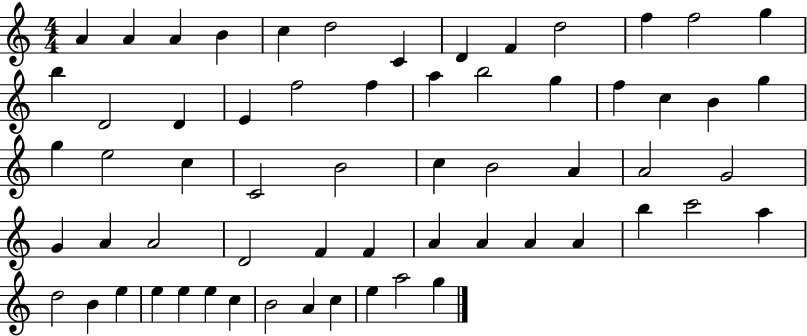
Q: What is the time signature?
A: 4/4